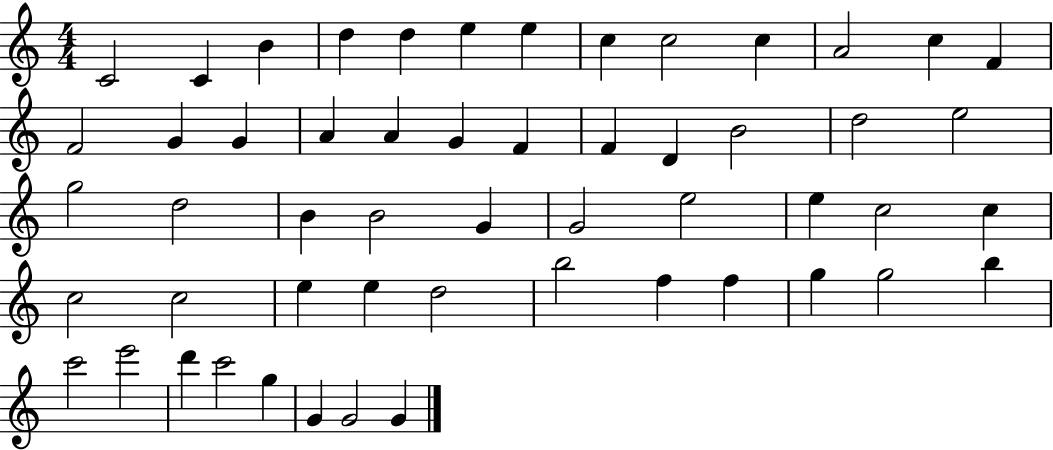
{
  \clef treble
  \numericTimeSignature
  \time 4/4
  \key c \major
  c'2 c'4 b'4 | d''4 d''4 e''4 e''4 | c''4 c''2 c''4 | a'2 c''4 f'4 | \break f'2 g'4 g'4 | a'4 a'4 g'4 f'4 | f'4 d'4 b'2 | d''2 e''2 | \break g''2 d''2 | b'4 b'2 g'4 | g'2 e''2 | e''4 c''2 c''4 | \break c''2 c''2 | e''4 e''4 d''2 | b''2 f''4 f''4 | g''4 g''2 b''4 | \break c'''2 e'''2 | d'''4 c'''2 g''4 | g'4 g'2 g'4 | \bar "|."
}